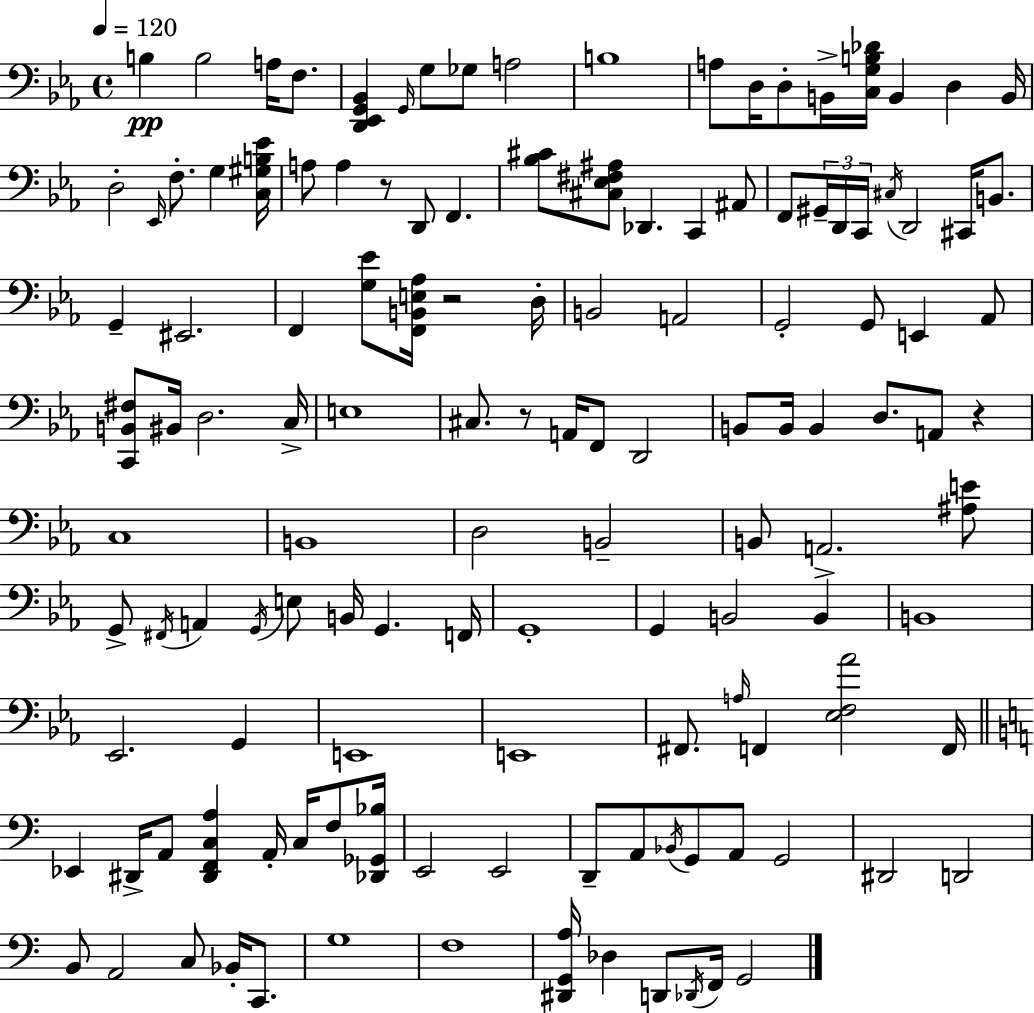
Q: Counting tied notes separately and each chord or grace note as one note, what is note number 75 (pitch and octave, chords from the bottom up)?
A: F#2